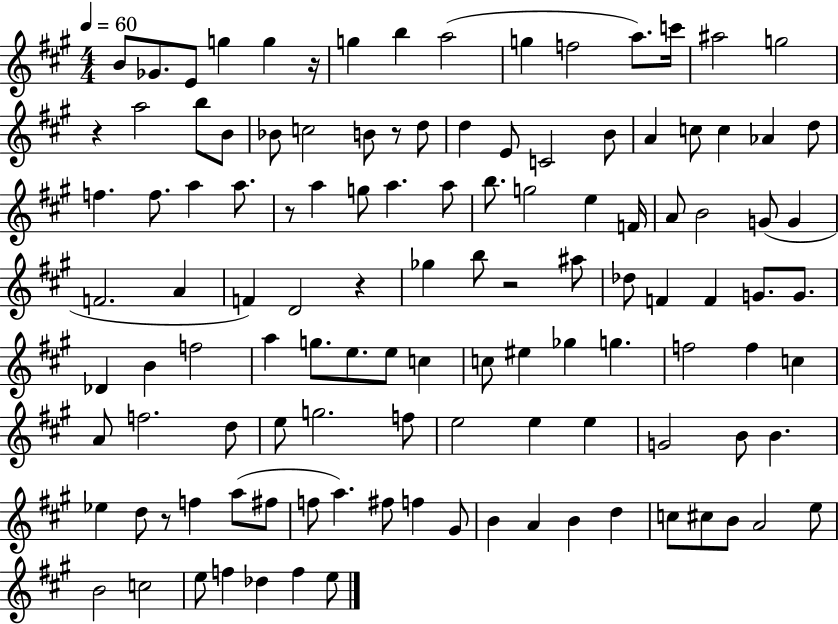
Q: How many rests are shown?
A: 7